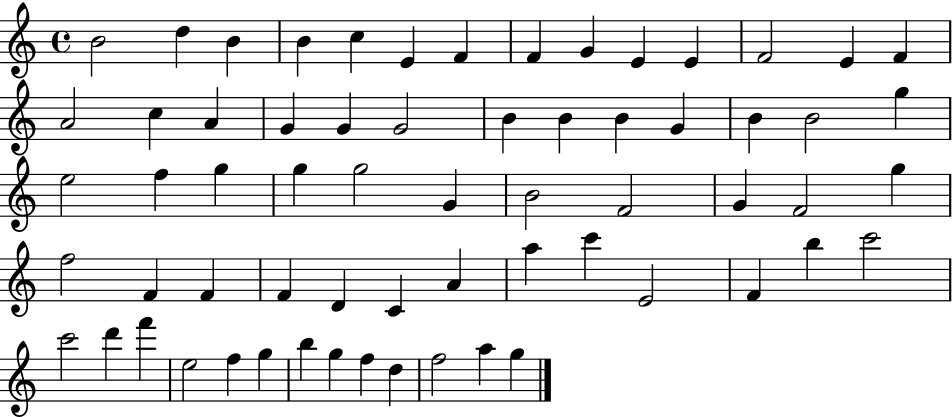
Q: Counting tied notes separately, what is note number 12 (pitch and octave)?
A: F4